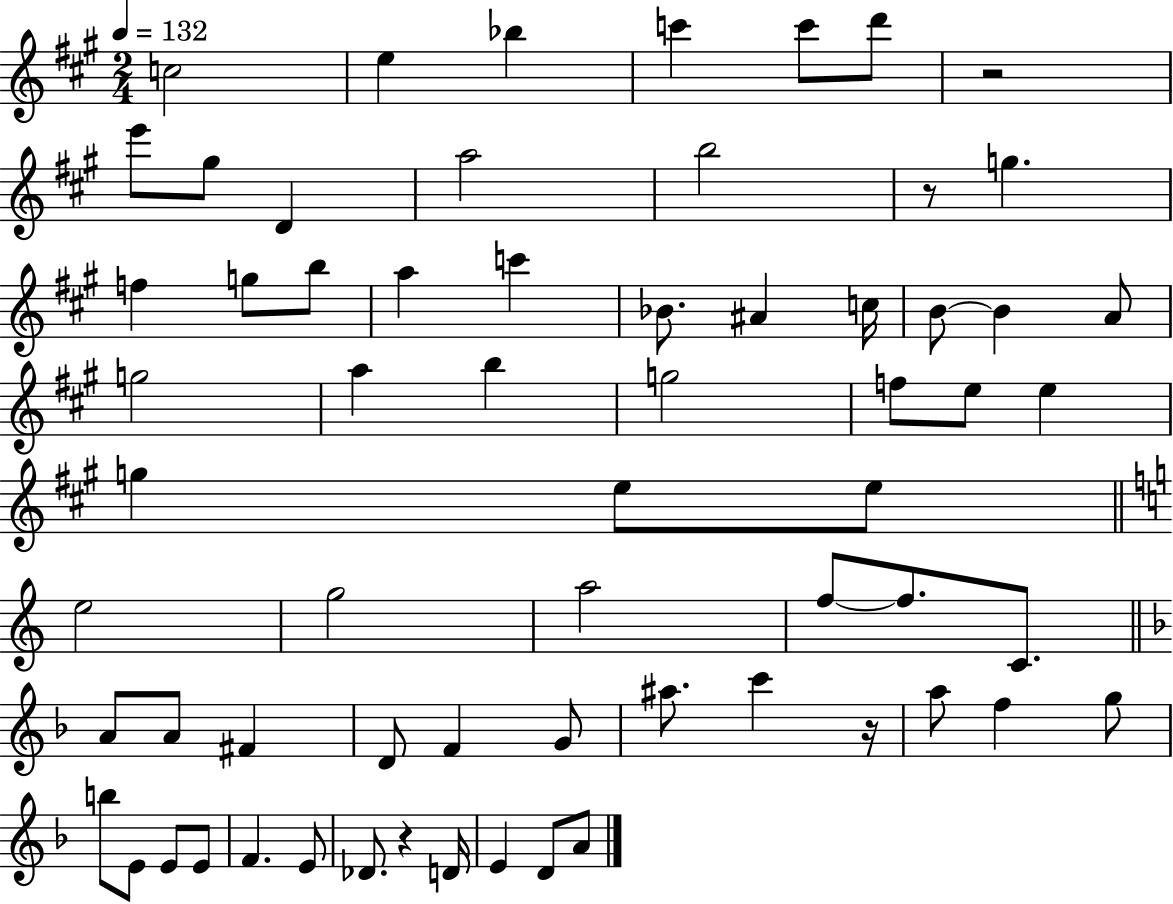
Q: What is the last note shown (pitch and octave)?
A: A4